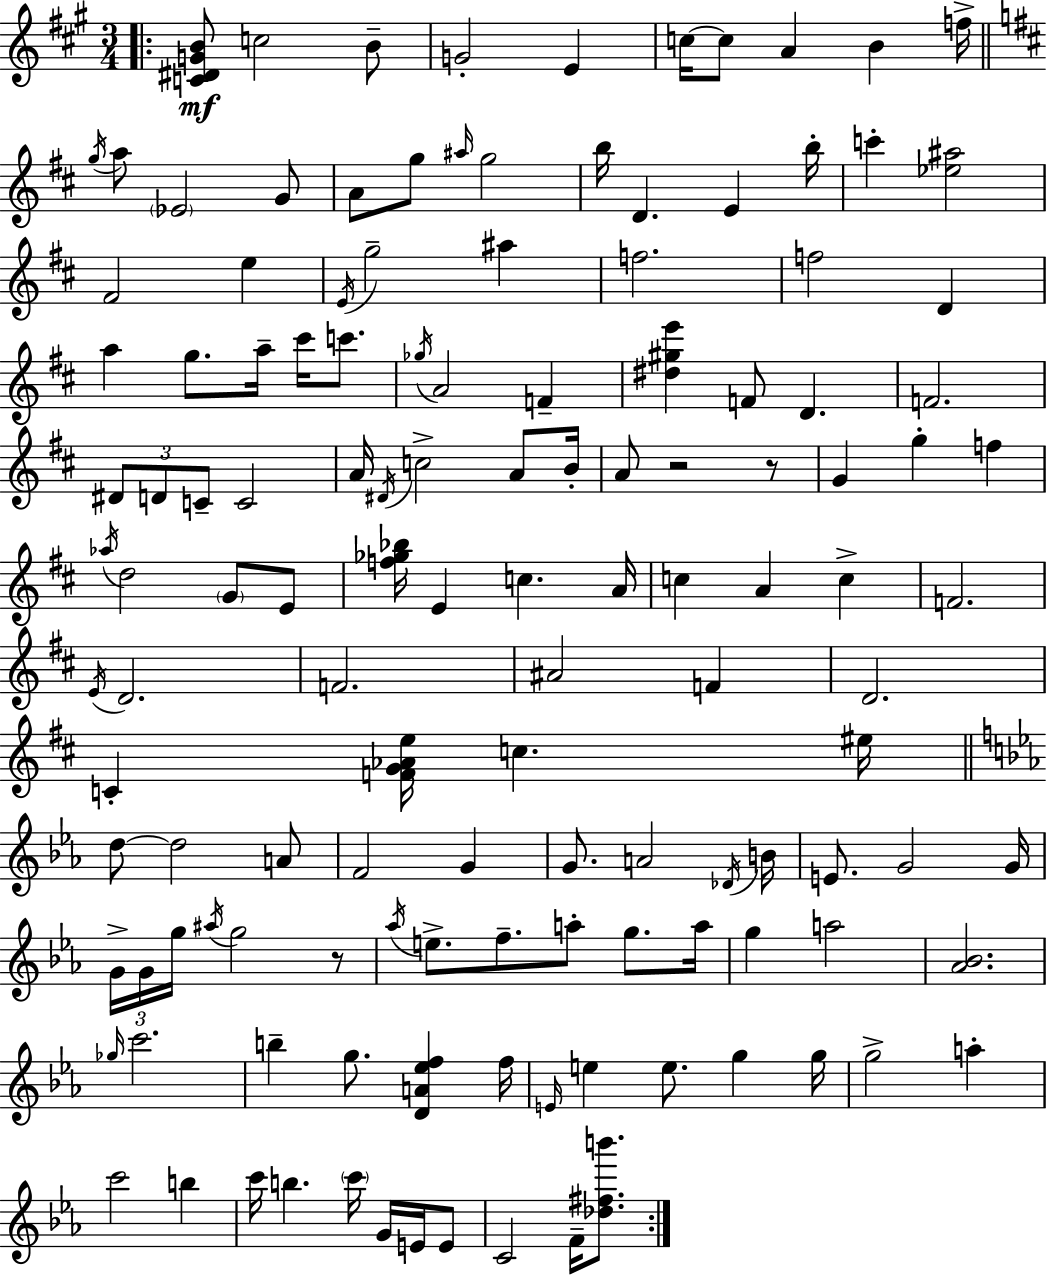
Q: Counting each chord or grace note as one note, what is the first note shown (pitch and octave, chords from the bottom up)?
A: [C4,D#4,G4,B4]